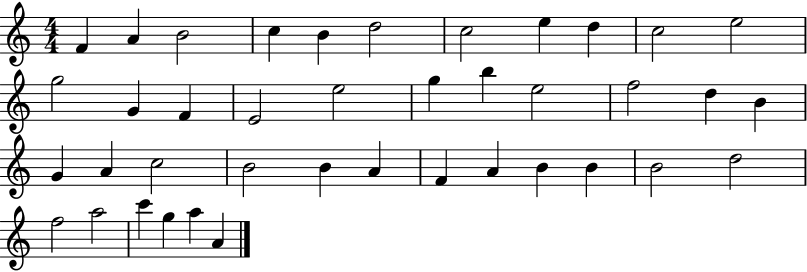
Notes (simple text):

F4/q A4/q B4/h C5/q B4/q D5/h C5/h E5/q D5/q C5/h E5/h G5/h G4/q F4/q E4/h E5/h G5/q B5/q E5/h F5/h D5/q B4/q G4/q A4/q C5/h B4/h B4/q A4/q F4/q A4/q B4/q B4/q B4/h D5/h F5/h A5/h C6/q G5/q A5/q A4/q